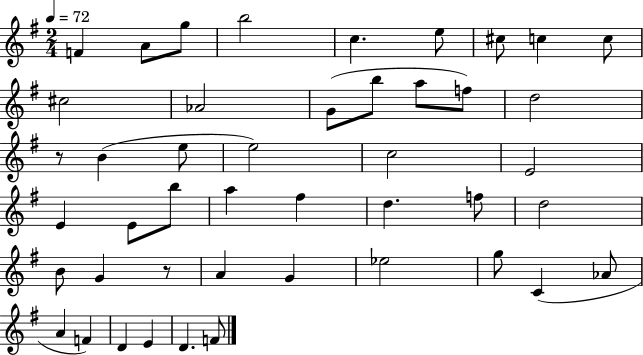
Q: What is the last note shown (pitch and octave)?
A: F4